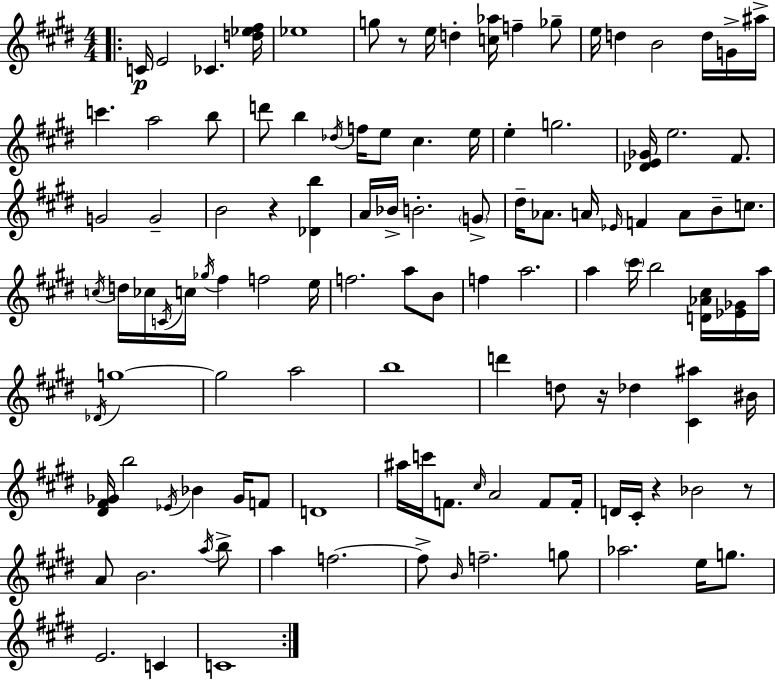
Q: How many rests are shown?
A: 5